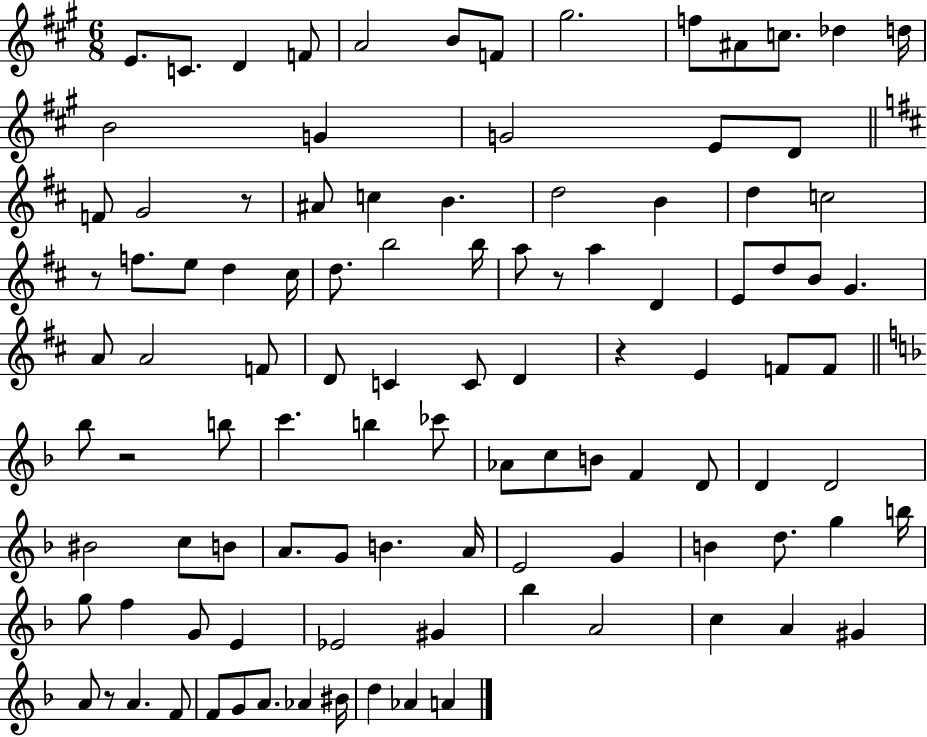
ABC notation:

X:1
T:
M:6/8
L:1/8
K:A
E3/2 =C3/2 D2 =F | A4 B =F | g6 | =f ^A =c3/2 _d2 =d/2 |
B4 =G2 | =G4 E D ||
K:D
=F G4 z | ^A =c2 B3 | d4 B2 | d2 =c4 |
z =f3/2 e d2 c/2 | d3/2 b4 b/2 | a z a2 D2 | E d B G3 |
A A4 =F | D =C2 =C D2 | z2 E2 =F =F ||
K:F
b z4 =b | c'3 =b2 _c' | _A c =B F2 D | D2 D4 |
^B4 c =B | A3/2 G =B3 A/2 | E4 G2 | =B2 d3/2 g2 =b/2 |
g f2 G E2 | _E4 ^G2 | b2 A4 | c2 A2 ^G2 |
A z A3 F | F G A3/2 _A2 ^B/2 | d2 _A2 =A2 |]